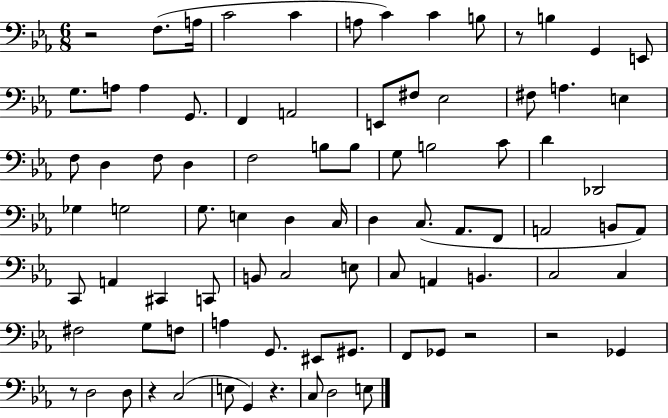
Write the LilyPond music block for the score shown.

{
  \clef bass
  \numericTimeSignature
  \time 6/8
  \key ees \major
  r2 f8.( a16 | c'2 c'4 | a8 c'4) c'4 b8 | r8 b4 g,4 e,8 | \break g8. a8 a4 g,8. | f,4 a,2 | e,8 fis8 ees2 | fis8 a4. e4 | \break f8 d4 f8 d4 | f2 b8 b8 | g8 b2 c'8 | d'4 des,2 | \break ges4 g2 | g8. e4 d4 c16 | d4 c8.( aes,8. f,8 | a,2 b,8 a,8) | \break c,8 a,4 cis,4 c,8 | b,8 c2 e8 | c8 a,4 b,4. | c2 c4 | \break fis2 g8 f8 | a4 g,8. eis,8 gis,8. | f,8 ges,8 r2 | r2 ges,4 | \break r8 d2 d8 | r4 c2( | e8 g,4) r4. | c8 d2 e8 | \break \bar "|."
}